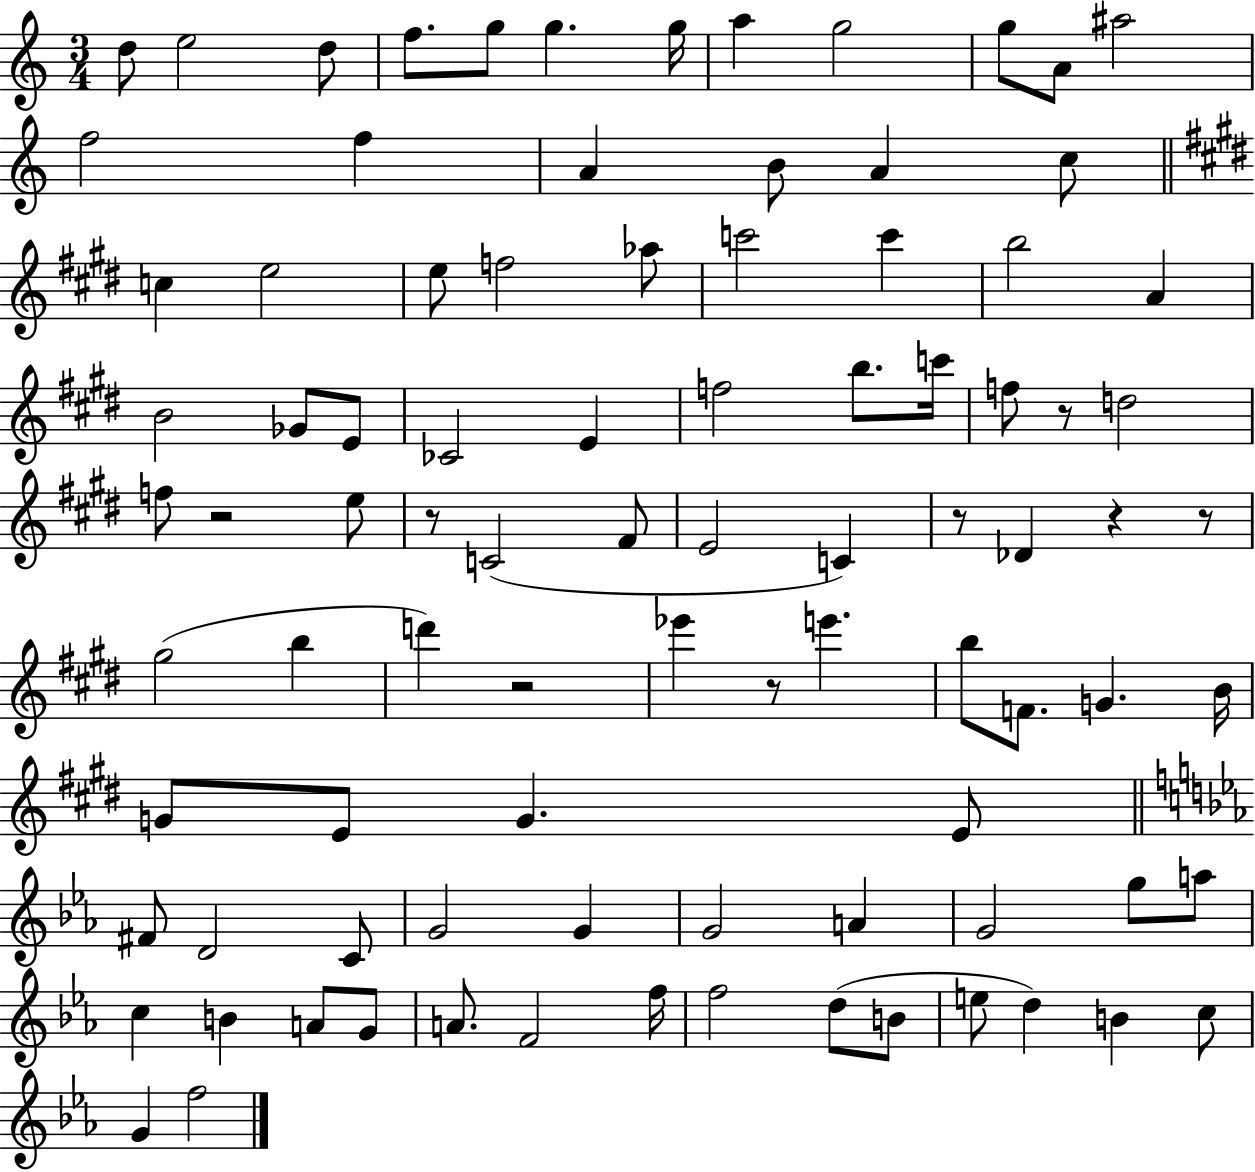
D5/e E5/h D5/e F5/e. G5/e G5/q. G5/s A5/q G5/h G5/e A4/e A#5/h F5/h F5/q A4/q B4/e A4/q C5/e C5/q E5/h E5/e F5/h Ab5/e C6/h C6/q B5/h A4/q B4/h Gb4/e E4/e Cb4/h E4/q F5/h B5/e. C6/s F5/e R/e D5/h F5/e R/h E5/e R/e C4/h F#4/e E4/h C4/q R/e Db4/q R/q R/e G#5/h B5/q D6/q R/h Eb6/q R/e E6/q. B5/e F4/e. G4/q. B4/s G4/e E4/e G4/q. E4/e F#4/e D4/h C4/e G4/h G4/q G4/h A4/q G4/h G5/e A5/e C5/q B4/q A4/e G4/e A4/e. F4/h F5/s F5/h D5/e B4/e E5/e D5/q B4/q C5/e G4/q F5/h